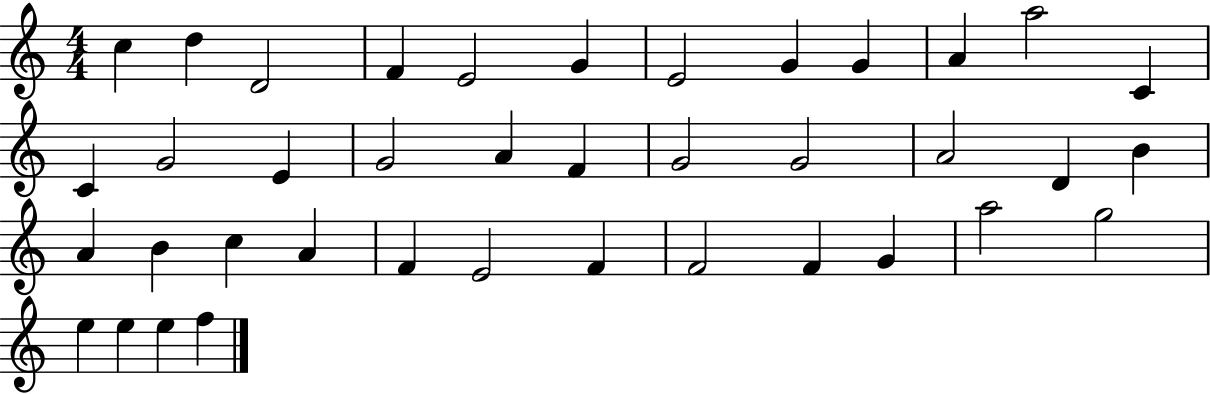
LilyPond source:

{
  \clef treble
  \numericTimeSignature
  \time 4/4
  \key c \major
  c''4 d''4 d'2 | f'4 e'2 g'4 | e'2 g'4 g'4 | a'4 a''2 c'4 | \break c'4 g'2 e'4 | g'2 a'4 f'4 | g'2 g'2 | a'2 d'4 b'4 | \break a'4 b'4 c''4 a'4 | f'4 e'2 f'4 | f'2 f'4 g'4 | a''2 g''2 | \break e''4 e''4 e''4 f''4 | \bar "|."
}